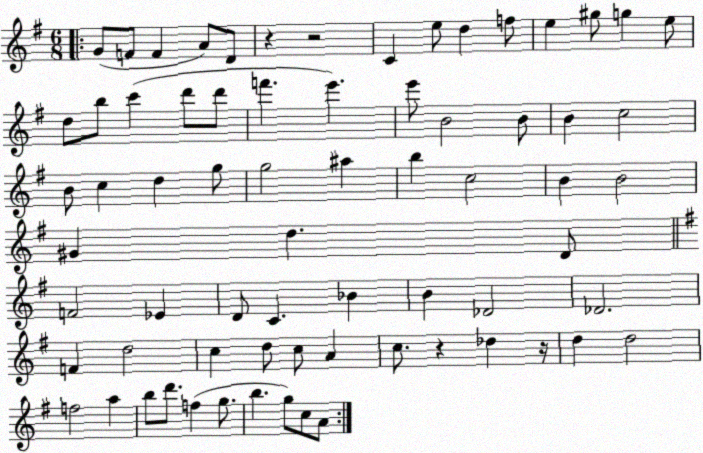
X:1
T:
M:6/8
L:1/8
K:G
|: (G =F =F2 A) D | z2 z4 | C2 e d2 =f | e2 ^g =g2 e |
d b (c'2 d' d' | =f'3 e'3) | e' B4 B | B2 c4 |
B c2 d2 g | g4 ^a2 | b2 c4 | B2 B4 |
^G2 d3 D ||
K:Em
=F4 _E2 | D C3 _B2 | B2 _D4 | _D6 |
=F2 d4 | c2 d c A2 | c3/2 z2 _d2 z/2 | d2 d4 |
=f4 a2 | b d'3/2 (=f2 g3/2 | b3 g) c A :|